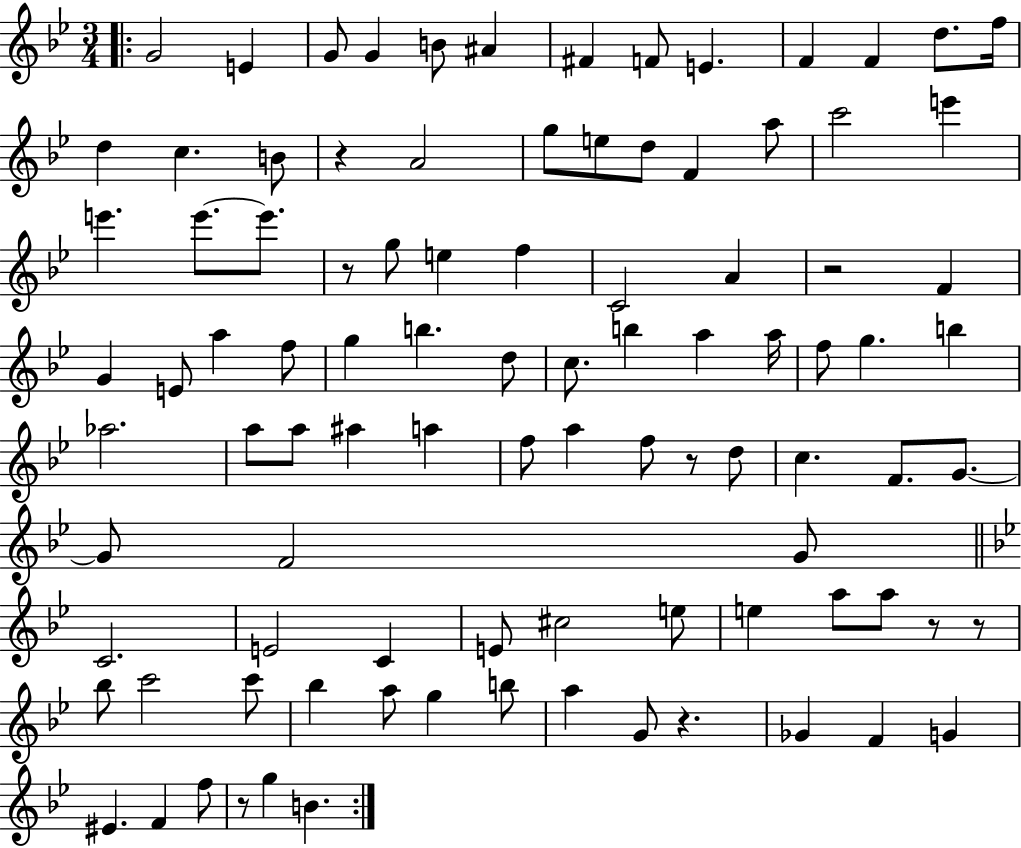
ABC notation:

X:1
T:
M:3/4
L:1/8
K:Bb
|: G4 =E2 | G G2 =B ^A2 | ^F2 =F =E3 | F2 F2 d3/2 f/2 |
d2 c3 =B | z2 A4 | g =e d F2 a | c'4 =e'2 |
=e'3 =e'3/2- =e'3/2 | z g =e2 f2 | C4 A2 | z4 F2 |
G2 =E a2 f | g2 =b3 d | c3/2 =b2 a2 a/2 | f g3 =b2 |
_a6 | a a ^a2 =a2 | f a2 f z d | c3 F3/2 G3/2- |
G F4 G ||
K:Bb
C6 | =E4 C2 | =E ^c4 =e | =e2 a a z z |
b c'4 c' | b2 a g2 =b | a2 G z3 | _G2 F2 =G2 |
^E3 F2 f | z g2 =B3 :|